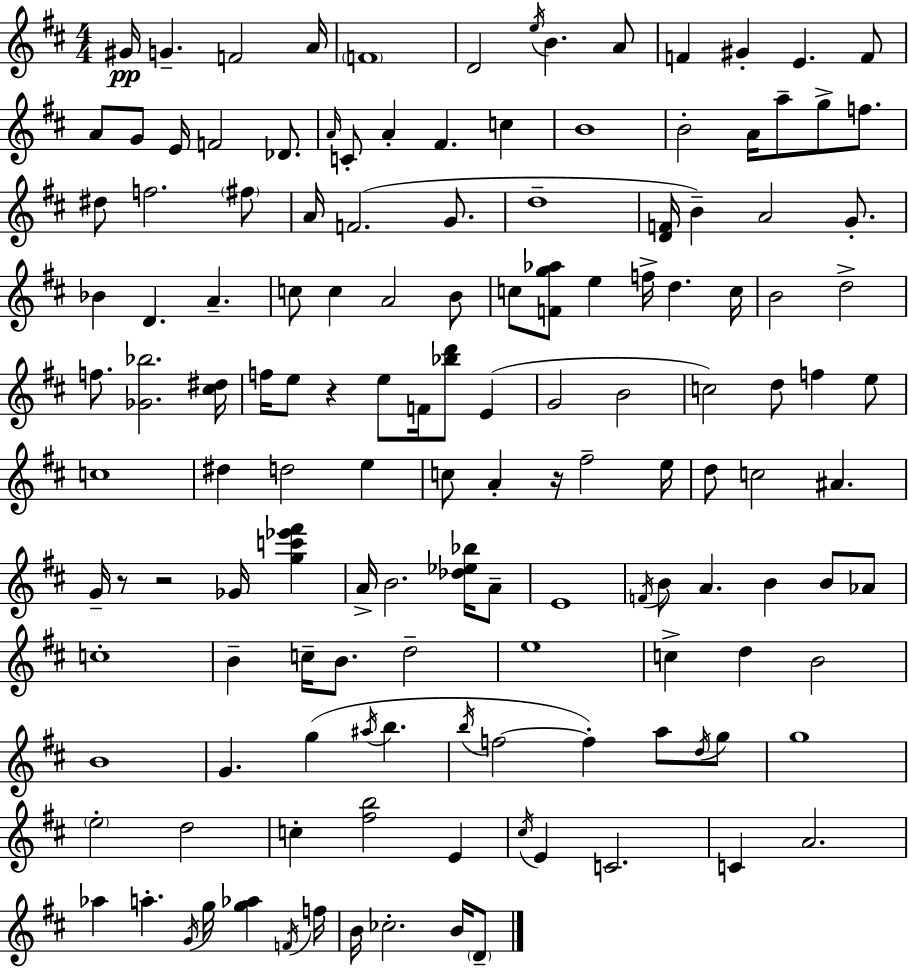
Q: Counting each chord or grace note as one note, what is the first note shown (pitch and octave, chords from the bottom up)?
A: G#4